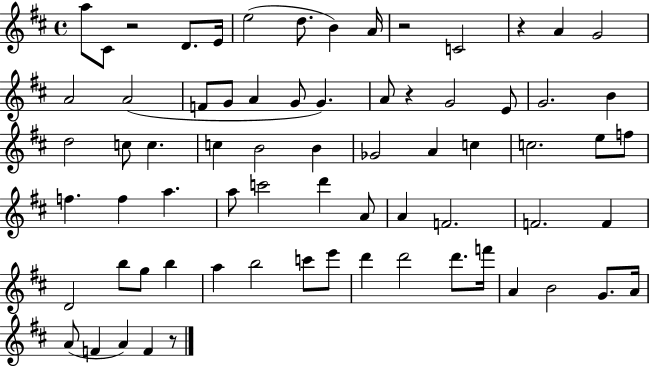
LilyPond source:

{
  \clef treble
  \time 4/4
  \defaultTimeSignature
  \key d \major
  a''8 cis'8 r2 d'8. e'16 | e''2( d''8. b'4) a'16 | r2 c'2 | r4 a'4 g'2 | \break a'2 a'2( | f'8 g'8 a'4 g'8 g'4.) | a'8 r4 g'2 e'8 | g'2. b'4 | \break d''2 c''8 c''4. | c''4 b'2 b'4 | ges'2 a'4 c''4 | c''2. e''8 f''8 | \break f''4. f''4 a''4. | a''8 c'''2 d'''4 a'8 | a'4 f'2. | f'2. f'4 | \break d'2 b''8 g''8 b''4 | a''4 b''2 c'''8 e'''8 | d'''4 d'''2 d'''8. f'''16 | a'4 b'2 g'8. a'16 | \break a'8( f'4 a'4) f'4 r8 | \bar "|."
}